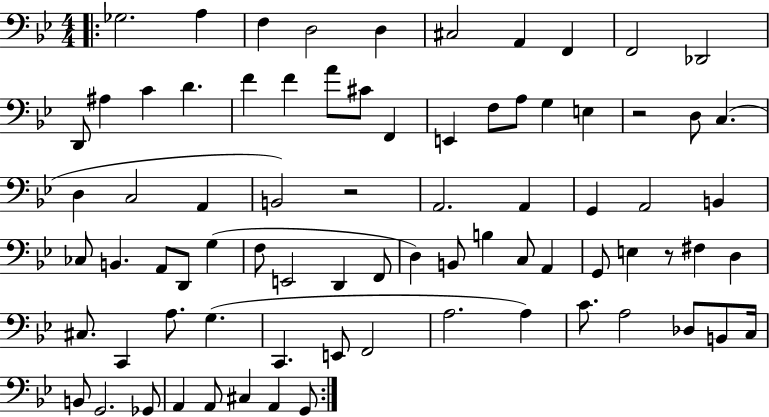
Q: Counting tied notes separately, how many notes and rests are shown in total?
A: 78